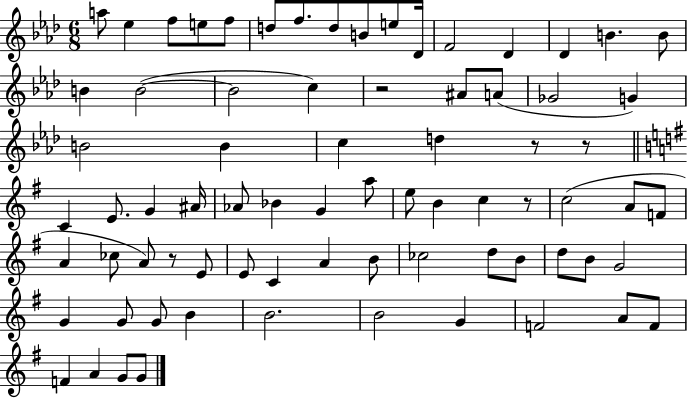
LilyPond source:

{
  \clef treble
  \numericTimeSignature
  \time 6/8
  \key aes \major
  a''8 ees''4 f''8 e''8 f''8 | d''8 f''8. d''8 b'8 e''8 des'16 | f'2 des'4 | des'4 b'4. b'8 | \break b'4 b'2~( | b'2 c''4) | r2 ais'8 a'8( | ges'2 g'4) | \break b'2 b'4 | c''4 d''4 r8 r8 | \bar "||" \break \key e \minor c'4 e'8. g'4 ais'16 | aes'8 bes'4 g'4 a''8 | e''8 b'4 c''4 r8 | c''2( a'8 f'8 | \break a'4 ces''8 a'8) r8 e'8 | e'8 c'4 a'4 b'8 | ces''2 d''8 b'8 | d''8 b'8 g'2 | \break g'4 g'8 g'8 b'4 | b'2. | b'2 g'4 | f'2 a'8 f'8 | \break f'4 a'4 g'8 g'8 | \bar "|."
}